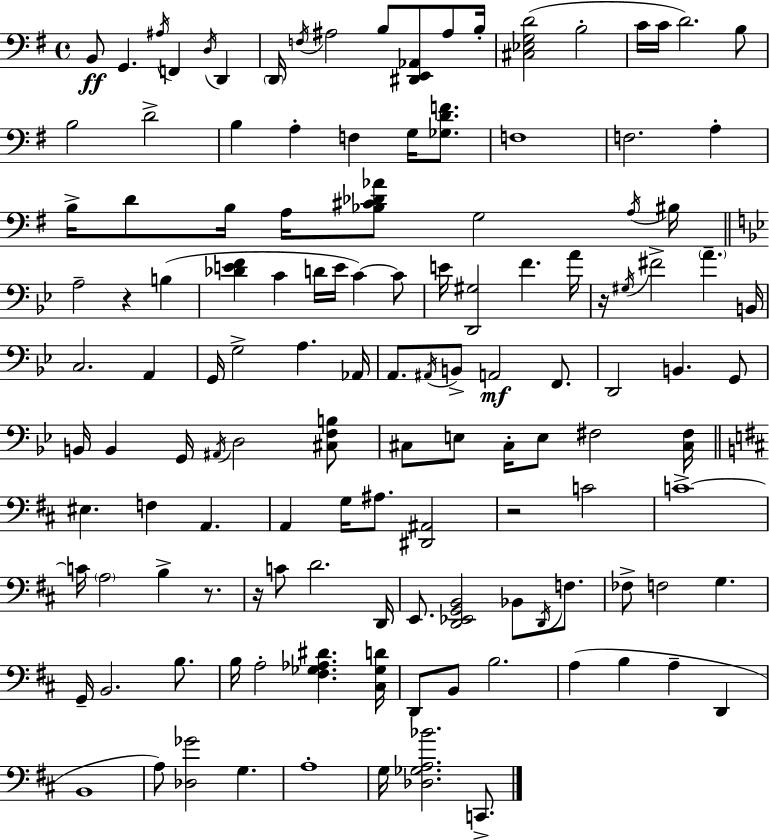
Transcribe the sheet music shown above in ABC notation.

X:1
T:
M:C
L:1/8
K:Em clef=bass
!ff!B,, G,,3 {/^A,/2} =F,,2 {/D,/2} D,,2 | D,,/2 {/=F,/2} ^A,4 B, [^D,,E,,_A,,] ^A, .B,/2 | ([^C,_E,G,D]4 .B,4 | C/2 C/2 D6) B, |
B,4 !accent!D4 | B,2 .A,2 =F,2 G,/2 [_G,D=F]3/2 | =F,8 | =F,6 .A,2 |
!accent!B,/2 D B,/2 A,/2 [_B,^C_D_A] G,4 {/=A,/2} ^B,/2 ||
K:Bb clef=bass
!tenuto!A,4 z2 (=B,2 | [_D=EF]2 C2 =D/2 =E/2 C2-) C | =E/2 [D,,^G,]4 F3 A/2 | z/2 {/^G,/2} !accent!^F4 !tenuto!A3 =B,,/2 |
C,6 A,,2 | G,,/2 !accent!G,4 A,3 _A,,/2 | A,,3/2 {/^A,,/2} !accent!=B,, !mf!=A,,4 F,,3/2 | D,,4 =B,,3 G,, |
=B,,/2 =B,,2 G,,/2 {/^A,,/2} D,4 [^C,F,=B,] | ^C, =E, .^C,/2 =E, ^F,4 [^C,^F,]/2 ||
K:Bm clef=bass
^E,3 =F,2 A,,3 | A,,2 G,/2 ^A,3/2 [^D,,^A,,]4 | z4 =C4 | !accent!=C8- |
=C/2 A,4 !accent!B,2 z3/2 | z/2 =C D6 D,,/2 | E,,3/2 [D,,_E,,G,,B,,]4 _B,, {/D,,/2} =F,3/2 | !accent!_F, =F,4 G,3 |
!tenuto!G,,/2 B,,6 B,3/2 | B,/2 .A,4 [F,_G,_A,^D]3 [C,_G,=D]/2 | D,, B,, B,6 | (A,2 B,2 !tenuto!A,2 D,,2 |
B,,8 | A,) [_D,_G]4 =G,3 | .A,8 | G,/2 [_D,_G,A,_B]6 !accent!=C,,3/2 |]